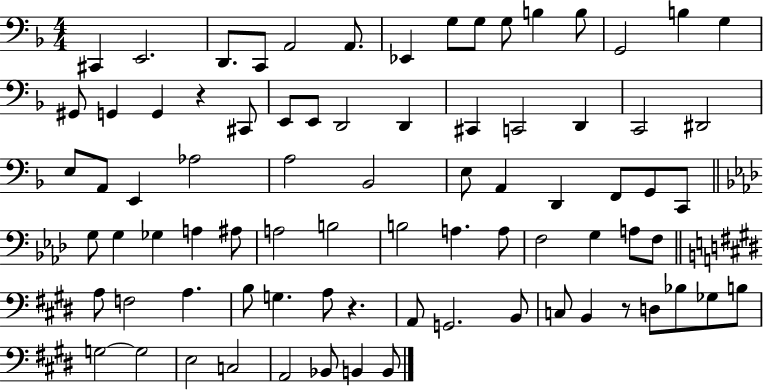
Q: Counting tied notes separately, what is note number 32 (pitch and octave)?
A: Ab3